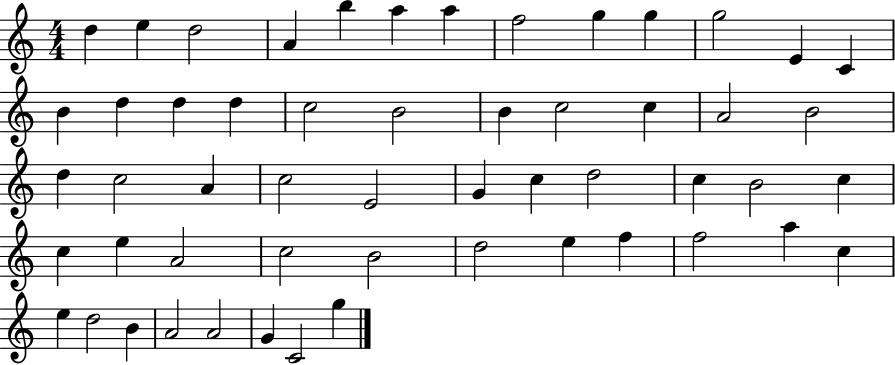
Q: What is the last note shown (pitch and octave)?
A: G5